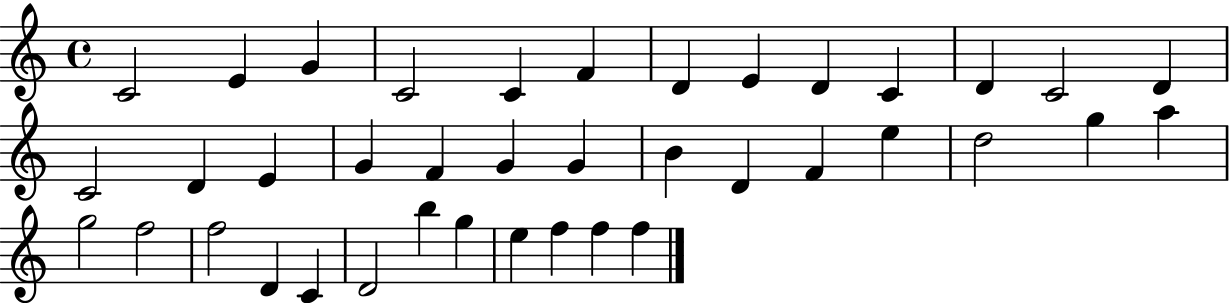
C4/h E4/q G4/q C4/h C4/q F4/q D4/q E4/q D4/q C4/q D4/q C4/h D4/q C4/h D4/q E4/q G4/q F4/q G4/q G4/q B4/q D4/q F4/q E5/q D5/h G5/q A5/q G5/h F5/h F5/h D4/q C4/q D4/h B5/q G5/q E5/q F5/q F5/q F5/q